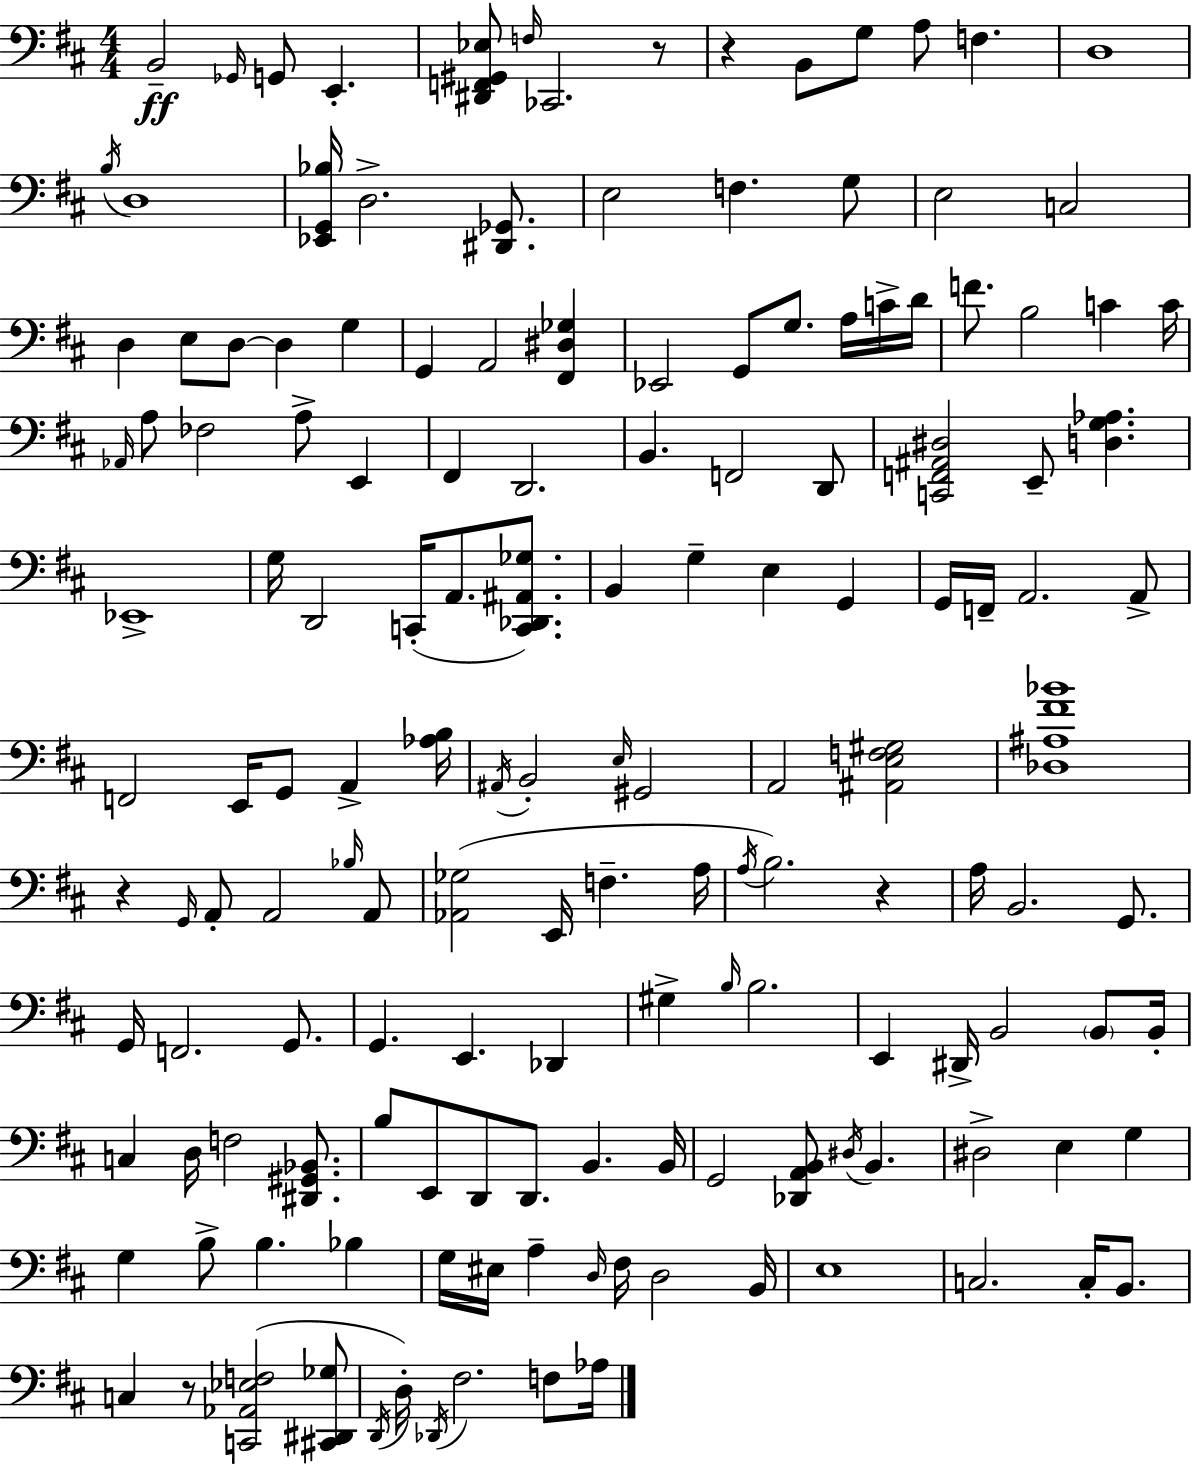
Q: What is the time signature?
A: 4/4